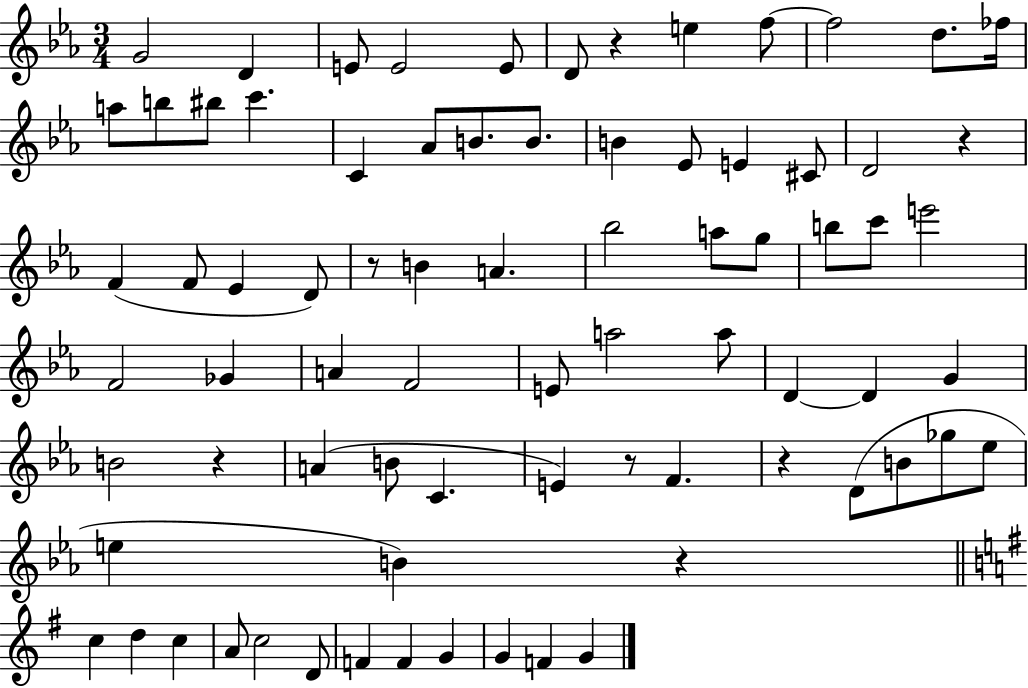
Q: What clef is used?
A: treble